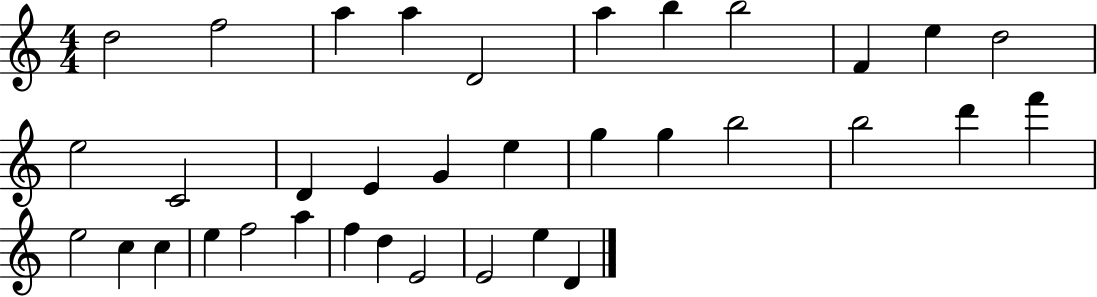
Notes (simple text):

D5/h F5/h A5/q A5/q D4/h A5/q B5/q B5/h F4/q E5/q D5/h E5/h C4/h D4/q E4/q G4/q E5/q G5/q G5/q B5/h B5/h D6/q F6/q E5/h C5/q C5/q E5/q F5/h A5/q F5/q D5/q E4/h E4/h E5/q D4/q